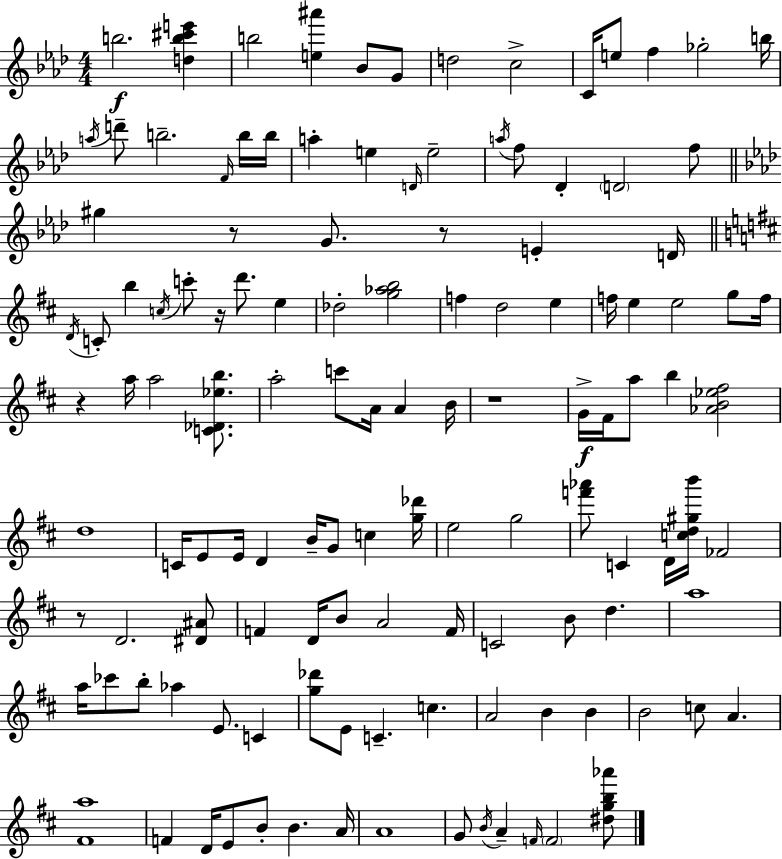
{
  \clef treble
  \numericTimeSignature
  \time 4/4
  \key f \minor
  b''2.\f <d'' b'' cis''' e'''>4 | b''2 <e'' ais'''>4 bes'8 g'8 | d''2 c''2-> | c'16 e''8 f''4 ges''2-. b''16 | \break \acciaccatura { a''16 } d'''8-- b''2.-- \grace { f'16 } b''16 b''16 | a''4-. e''4 \grace { d'16 } e''2-- | \acciaccatura { a''16 } f''8 des'4-. \parenthesize d'2 f''8 | \bar "||" \break \key aes \major gis''4 r8 g'8. r8 e'4-. d'16 | \bar "||" \break \key b \minor \acciaccatura { d'16 } c'8-. b''4 \acciaccatura { c''16 } c'''8-. r16 d'''8. e''4 | des''2-. <g'' aes'' b''>2 | f''4 d''2 e''4 | f''16 e''4 e''2 g''8 f''16 | \break r4 a''16 a''2 <c' des' ees'' b''>8. | a''2-. c'''8 a'16 a'4 b'16 | r1 | g'16->\f fis'16 a''8 b''4 <aes' b' ees'' fis''>2 | \break d''1 | c'16 e'8 e'16 d'4 b'16-- g'8 c''4 <g'' des'''>16 | e''2 g''2 | <f''' aes'''>8 c'4 d'16 <c'' d'' gis'' b'''>16 fes'2 | \break r8 d'2. <dis' ais'>8 | f'4 d'16 b'8 a'2 f'16 | c'2 b'8 d''4. | a''1 | \break a''16 ces'''8 b''8-. aes''4 e'8. c'4 | <g'' des'''>8 e'8 c'4.-- c''4. | a'2 b'4 b'4 | b'2 c''8 a'4. | \break <fis' a''>1 | f'4 d'16 e'8 b'8-. b'4. a'16 | a'1 | g'8 \acciaccatura { b'16 } a'4-- \grace { f'16 } \parenthesize f'2 <dis'' g'' b'' aes'''>8 | \break \bar "|."
}